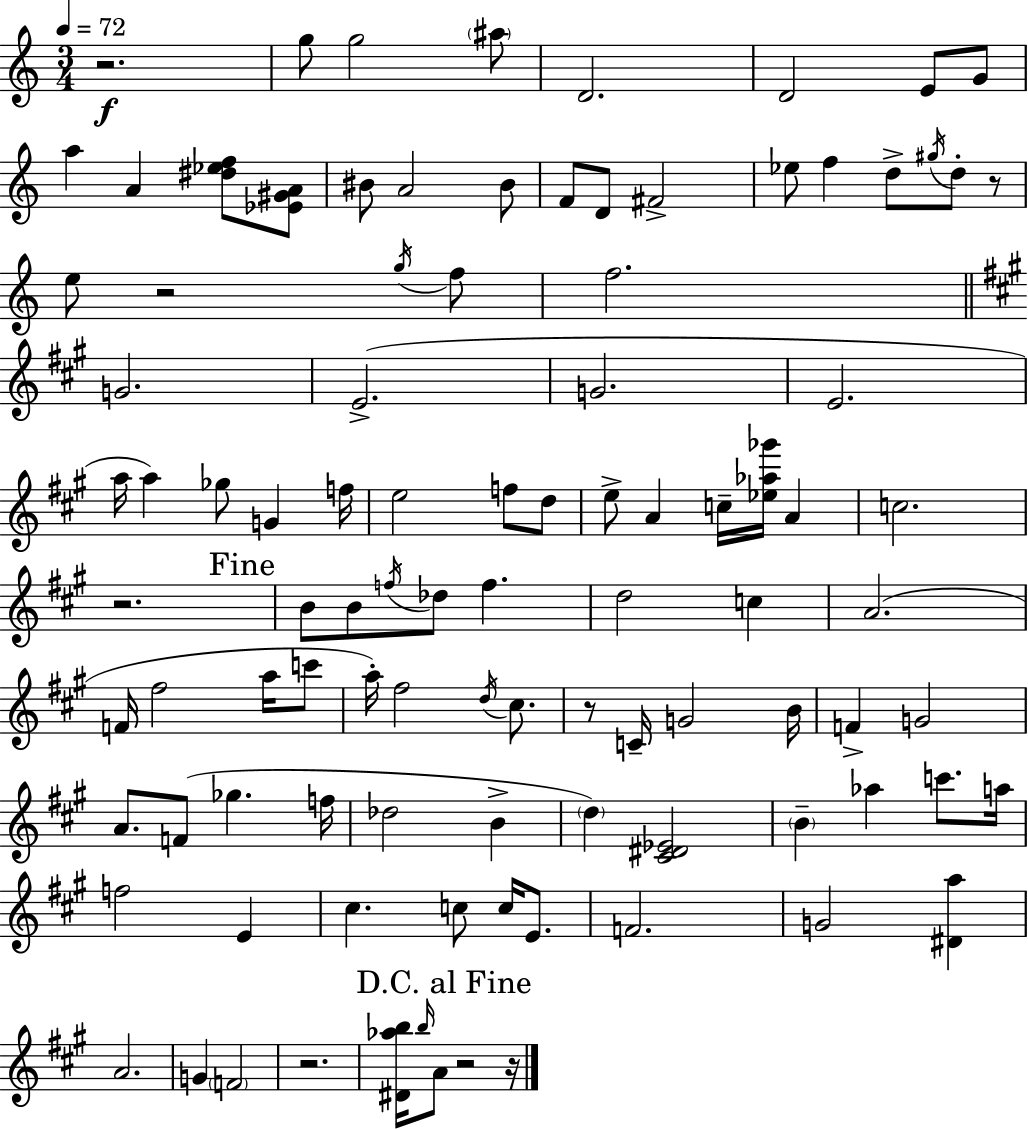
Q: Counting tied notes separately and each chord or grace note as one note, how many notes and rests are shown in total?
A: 100